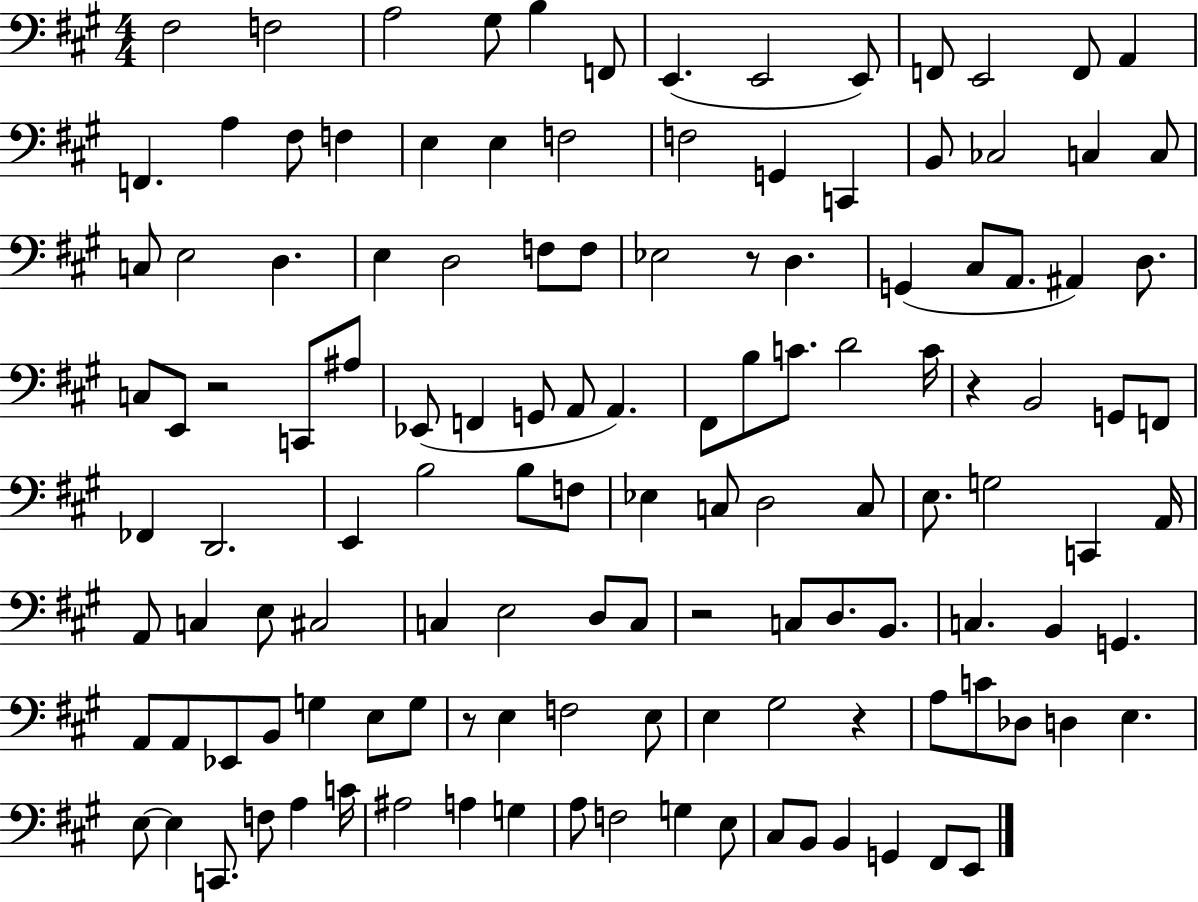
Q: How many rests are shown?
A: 6